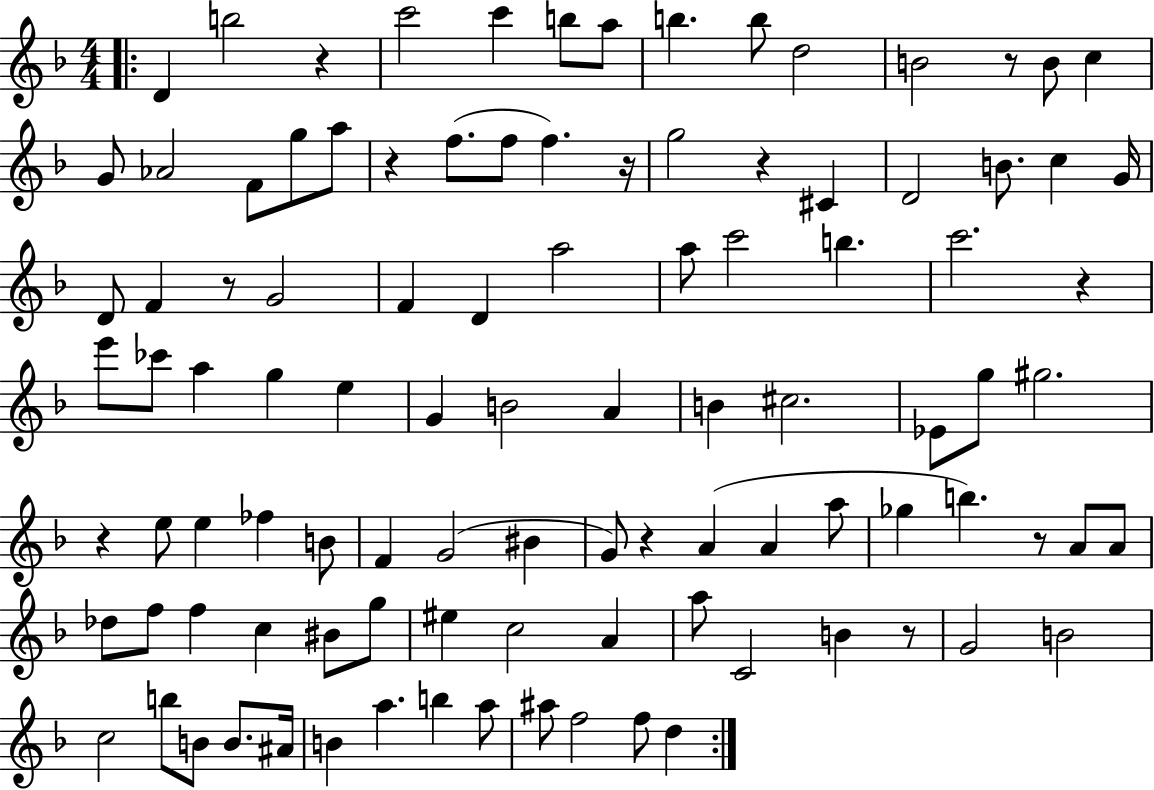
{
  \clef treble
  \numericTimeSignature
  \time 4/4
  \key f \major
  \repeat volta 2 { \bar ".|:" d'4 b''2 r4 | c'''2 c'''4 b''8 a''8 | b''4. b''8 d''2 | b'2 r8 b'8 c''4 | \break g'8 aes'2 f'8 g''8 a''8 | r4 f''8.( f''8 f''4.) r16 | g''2 r4 cis'4 | d'2 b'8. c''4 g'16 | \break d'8 f'4 r8 g'2 | f'4 d'4 a''2 | a''8 c'''2 b''4. | c'''2. r4 | \break e'''8 ces'''8 a''4 g''4 e''4 | g'4 b'2 a'4 | b'4 cis''2. | ees'8 g''8 gis''2. | \break r4 e''8 e''4 fes''4 b'8 | f'4 g'2( bis'4 | g'8) r4 a'4( a'4 a''8 | ges''4 b''4.) r8 a'8 a'8 | \break des''8 f''8 f''4 c''4 bis'8 g''8 | eis''4 c''2 a'4 | a''8 c'2 b'4 r8 | g'2 b'2 | \break c''2 b''8 b'8 b'8. ais'16 | b'4 a''4. b''4 a''8 | ais''8 f''2 f''8 d''4 | }
}